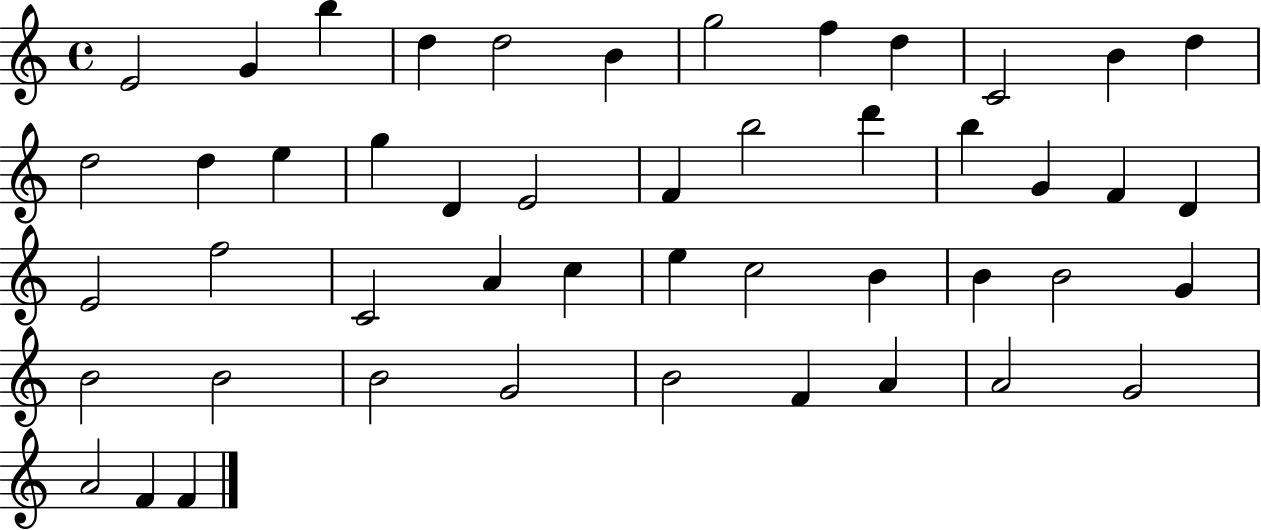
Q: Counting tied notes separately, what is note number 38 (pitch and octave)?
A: B4